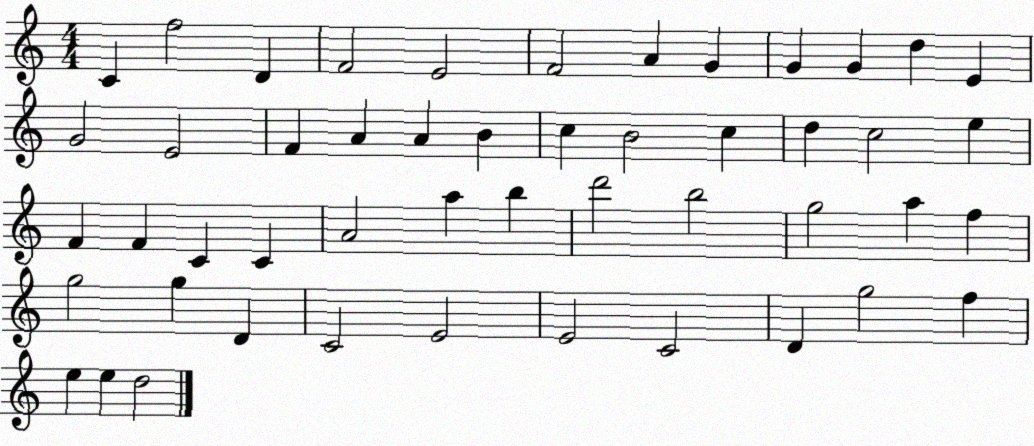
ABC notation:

X:1
T:
M:4/4
L:1/8
K:C
C2 f4 D2 | F4 E4 | F4 A2 G2 | G2 G2 d2 E2 |
G4 E4 | F2 A2 A2 B2 | c2 B4 c2 | d2 c4 e2 |
F2 F2 C2 C2 | A4 a2 b2 | d'4 b4 | g4 a2 f2 |
g4 g2 D2 | C4 E4 | E4 C4 | D2 g4 f2 |
e2 e2 d4 |]